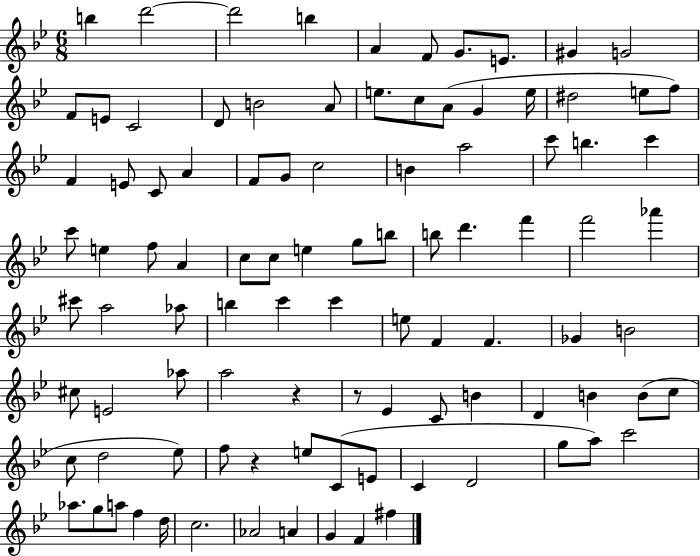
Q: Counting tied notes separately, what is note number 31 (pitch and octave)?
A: C5